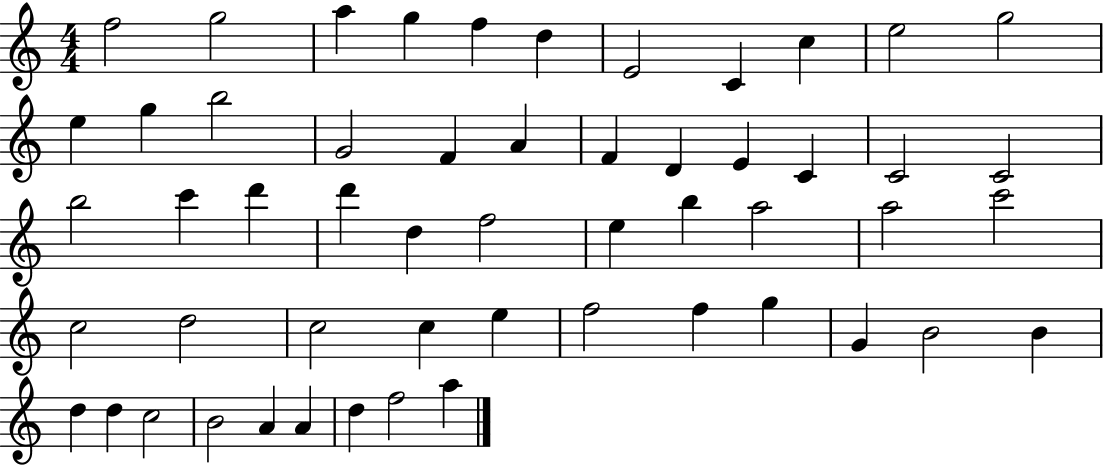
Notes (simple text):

F5/h G5/h A5/q G5/q F5/q D5/q E4/h C4/q C5/q E5/h G5/h E5/q G5/q B5/h G4/h F4/q A4/q F4/q D4/q E4/q C4/q C4/h C4/h B5/h C6/q D6/q D6/q D5/q F5/h E5/q B5/q A5/h A5/h C6/h C5/h D5/h C5/h C5/q E5/q F5/h F5/q G5/q G4/q B4/h B4/q D5/q D5/q C5/h B4/h A4/q A4/q D5/q F5/h A5/q